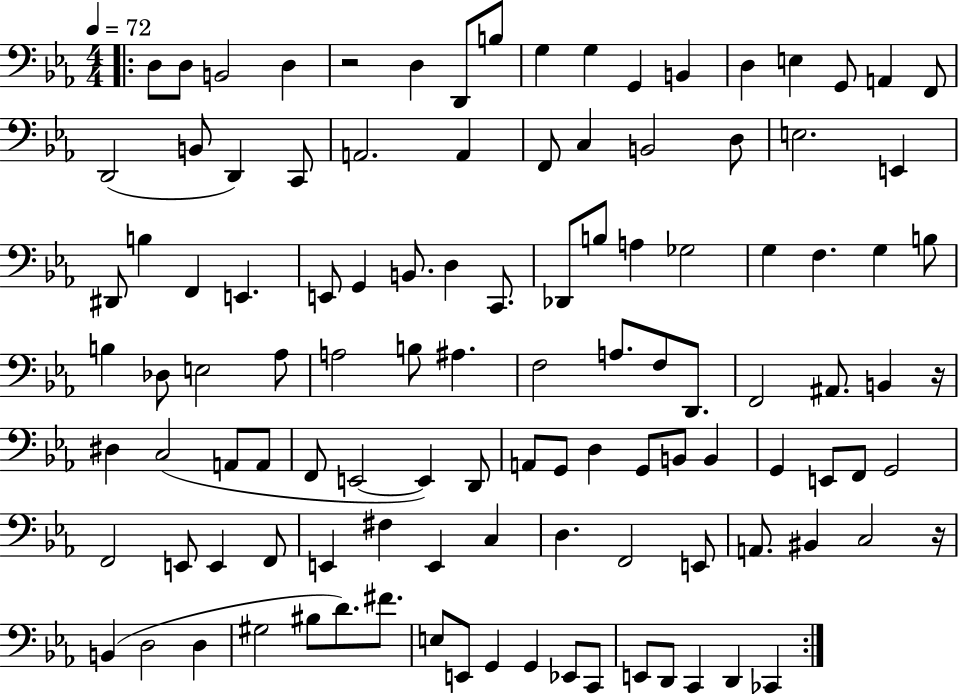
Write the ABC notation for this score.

X:1
T:
M:4/4
L:1/8
Q:1/4=72
K:Eb clef=bass
|: D, D, =B,,4 D,2 | z4 D,2 D,, =B, | G,2 G,2 G,,2 =B,,2 | D,2 =E,2 G,, =A,,2 F,, |
(D,,4 =B,, D,,2) C,, | =A,,6 =A,,2 | F,, C,2 =B,,4 D, | =E,6 =E,,2 |
^D,, =B,2 F,,2 =E,,3 | =E,, G,,2 =B,,3/2 D,2 C,,3/2 | _D,, =B, =A,2 _G,4 | G,2 F,3 G,2 =B, |
=B,2 _D, =E,4 A, | =A,4 =B, ^A,3 | F,4 =A,3/2 F, D,,3/2 | F,,4 ^A,,3/2 =B,,2 z/2 |
^D,2 (C,4 =A,, =A,, | F,, =E,,4- =E,,2) D,, | =A,, G,, D,2 G,, =B,, =B,,2 | G,,2 =E,, F,, G,,4 |
F,,4 =E,, =E,,2 F,, | =E,,2 ^F,2 =E,,2 C,2 | D,3 F,,4 =E,, | =A,,3/2 ^B,,2 C,4 z/2 |
(=B,,2 D,4 D,2 | ^G,4 ^B, D3/2) ^F3/2 | =E, =E,, G,,2 G,,2 _E,, C,, | =E,, D,, C,,2 D,,2 _C,,2 :|